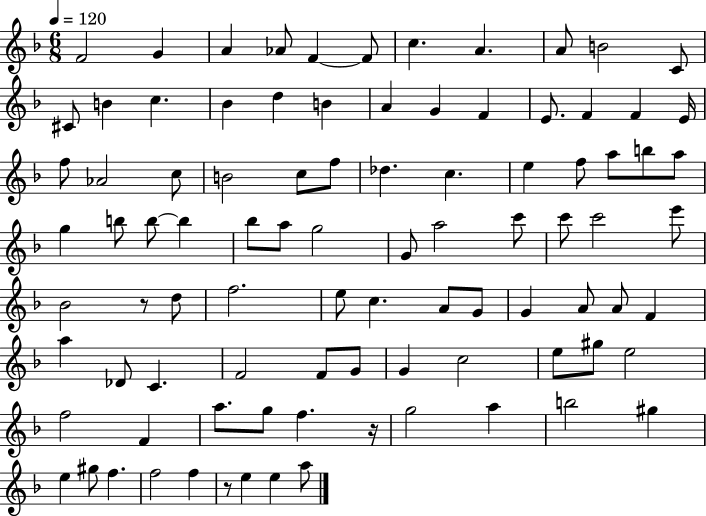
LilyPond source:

{
  \clef treble
  \numericTimeSignature
  \time 6/8
  \key f \major
  \tempo 4 = 120
  f'2 g'4 | a'4 aes'8 f'4~ f'8 | c''4. a'4. | a'8 b'2 c'8 | \break cis'8 b'4 c''4. | bes'4 d''4 b'4 | a'4 g'4 f'4 | e'8. f'4 f'4 e'16 | \break f''8 aes'2 c''8 | b'2 c''8 f''8 | des''4. c''4. | e''4 f''8 a''8 b''8 a''8 | \break g''4 b''8 b''8~ b''4 | bes''8 a''8 g''2 | g'8 a''2 c'''8 | c'''8 c'''2 e'''8 | \break bes'2 r8 d''8 | f''2. | e''8 c''4. a'8 g'8 | g'4 a'8 a'8 f'4 | \break a''4 des'8 c'4. | f'2 f'8 g'8 | g'4 c''2 | e''8 gis''8 e''2 | \break f''2 f'4 | a''8. g''8 f''4. r16 | g''2 a''4 | b''2 gis''4 | \break e''4 gis''8 f''4. | f''2 f''4 | r8 e''4 e''4 a''8 | \bar "|."
}